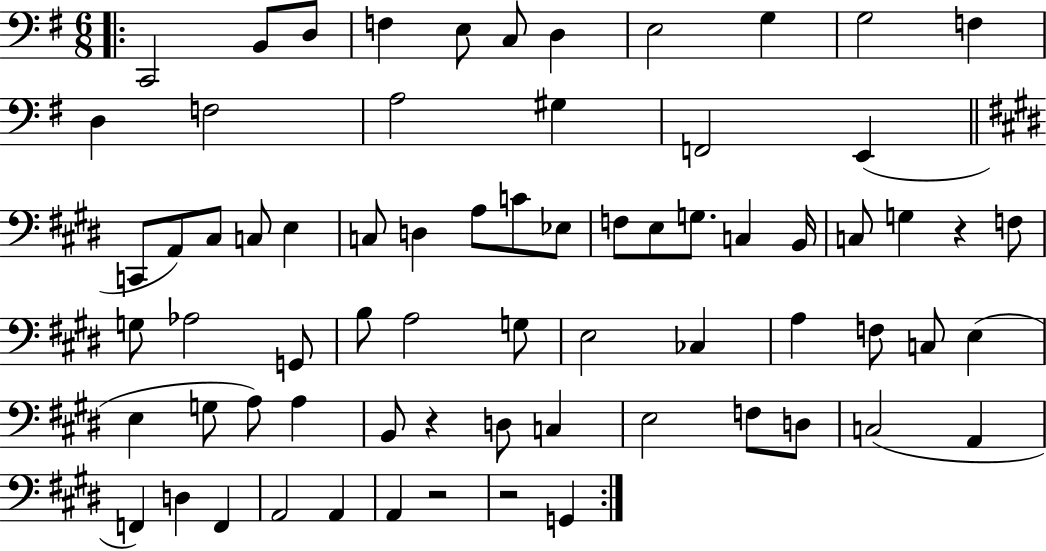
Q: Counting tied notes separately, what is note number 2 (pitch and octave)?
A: B2